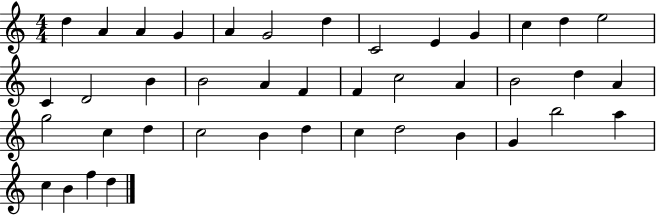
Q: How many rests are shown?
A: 0